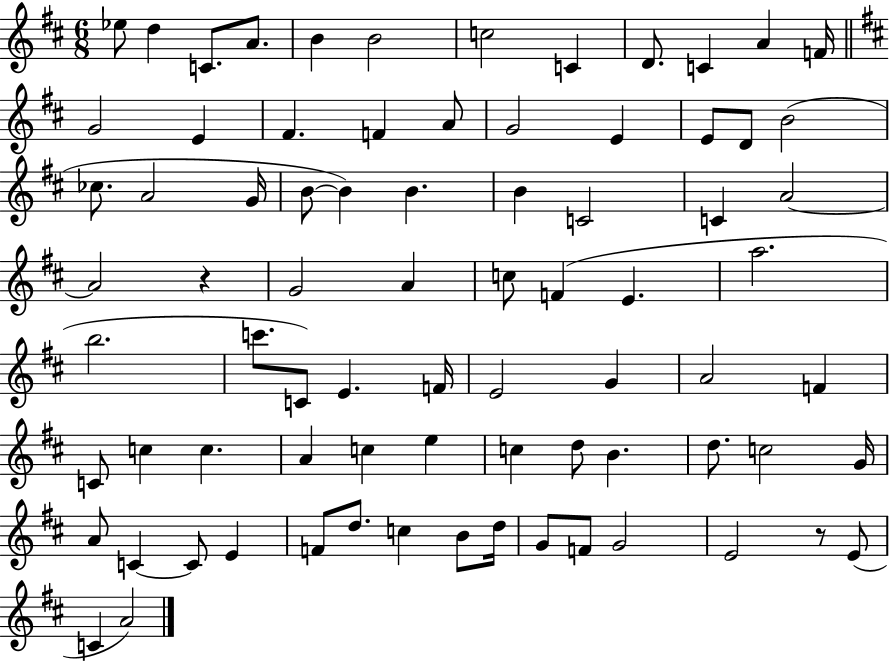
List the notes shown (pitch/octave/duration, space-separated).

Eb5/e D5/q C4/e. A4/e. B4/q B4/h C5/h C4/q D4/e. C4/q A4/q F4/s G4/h E4/q F#4/q. F4/q A4/e G4/h E4/q E4/e D4/e B4/h Cb5/e. A4/h G4/s B4/e B4/q B4/q. B4/q C4/h C4/q A4/h A4/h R/q G4/h A4/q C5/e F4/q E4/q. A5/h. B5/h. C6/e. C4/e E4/q. F4/s E4/h G4/q A4/h F4/q C4/e C5/q C5/q. A4/q C5/q E5/q C5/q D5/e B4/q. D5/e. C5/h G4/s A4/e C4/q C4/e E4/q F4/e D5/e. C5/q B4/e D5/s G4/e F4/e G4/h E4/h R/e E4/e C4/q A4/h